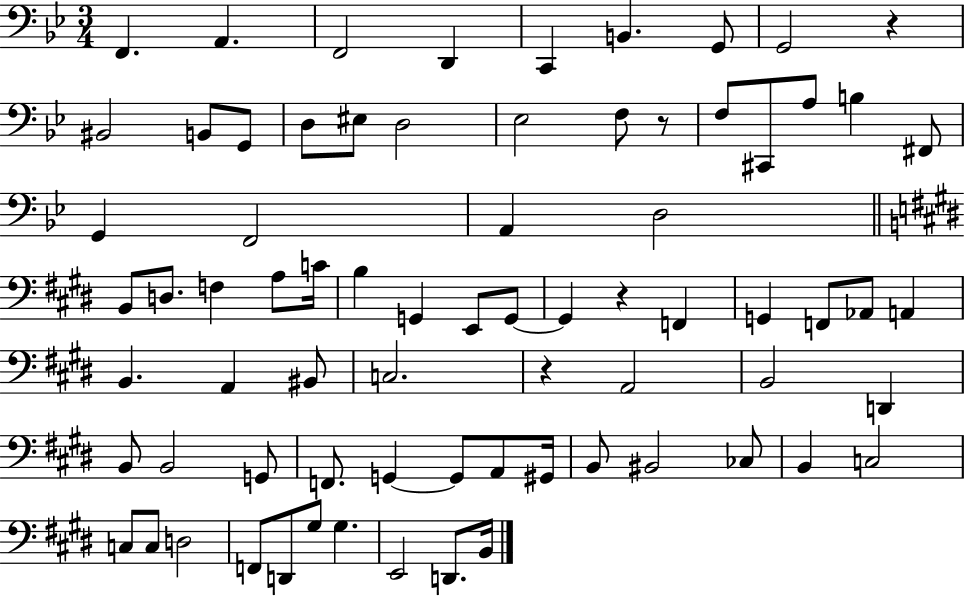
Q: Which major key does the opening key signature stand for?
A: Bb major